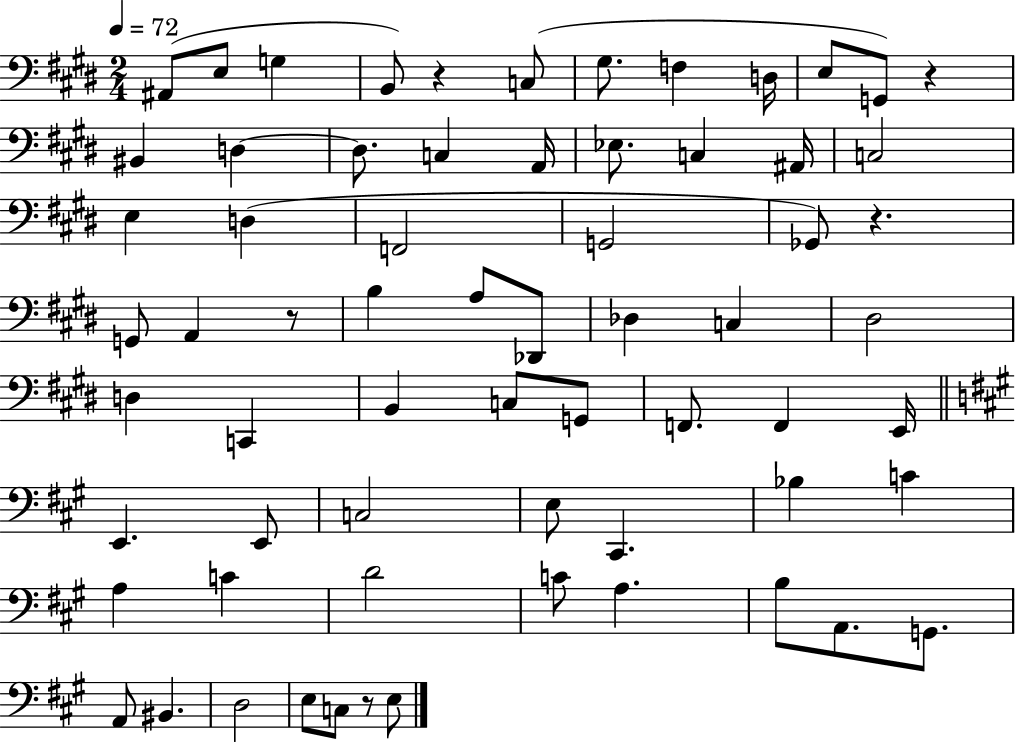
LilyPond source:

{
  \clef bass
  \numericTimeSignature
  \time 2/4
  \key e \major
  \tempo 4 = 72
  ais,8( e8 g4 | b,8) r4 c8( | gis8. f4 d16 | e8 g,8) r4 | \break bis,4 d4~ | d8. c4 a,16 | ees8. c4 ais,16 | c2 | \break e4 d4( | f,2 | g,2 | ges,8) r4. | \break g,8 a,4 r8 | b4 a8 des,8 | des4 c4 | dis2 | \break d4 c,4 | b,4 c8 g,8 | f,8. f,4 e,16 | \bar "||" \break \key a \major e,4. e,8 | c2 | e8 cis,4. | bes4 c'4 | \break a4 c'4 | d'2 | c'8 a4. | b8 a,8. g,8. | \break a,8 bis,4. | d2 | e8 c8 r8 e8 | \bar "|."
}